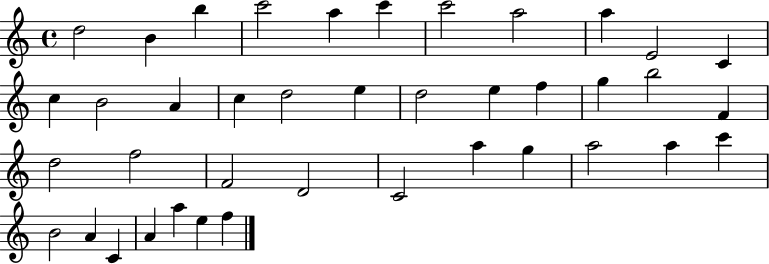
{
  \clef treble
  \time 4/4
  \defaultTimeSignature
  \key c \major
  d''2 b'4 b''4 | c'''2 a''4 c'''4 | c'''2 a''2 | a''4 e'2 c'4 | \break c''4 b'2 a'4 | c''4 d''2 e''4 | d''2 e''4 f''4 | g''4 b''2 f'4 | \break d''2 f''2 | f'2 d'2 | c'2 a''4 g''4 | a''2 a''4 c'''4 | \break b'2 a'4 c'4 | a'4 a''4 e''4 f''4 | \bar "|."
}